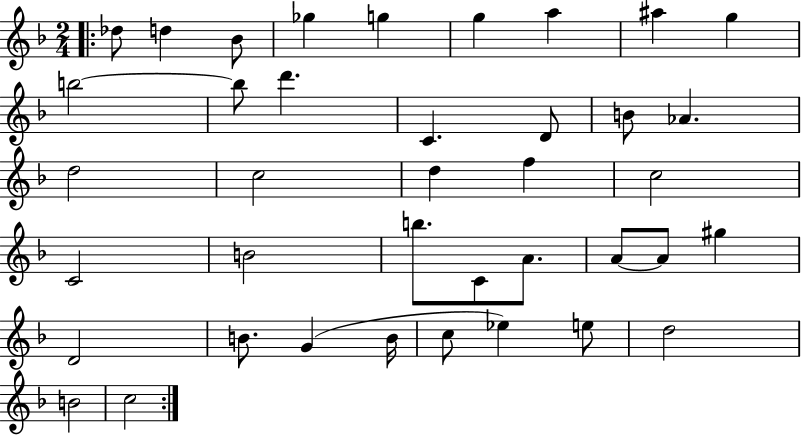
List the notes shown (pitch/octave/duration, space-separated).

Db5/e D5/q Bb4/e Gb5/q G5/q G5/q A5/q A#5/q G5/q B5/h B5/e D6/q. C4/q. D4/e B4/e Ab4/q. D5/h C5/h D5/q F5/q C5/h C4/h B4/h B5/e. C4/e A4/e. A4/e A4/e G#5/q D4/h B4/e. G4/q B4/s C5/e Eb5/q E5/e D5/h B4/h C5/h